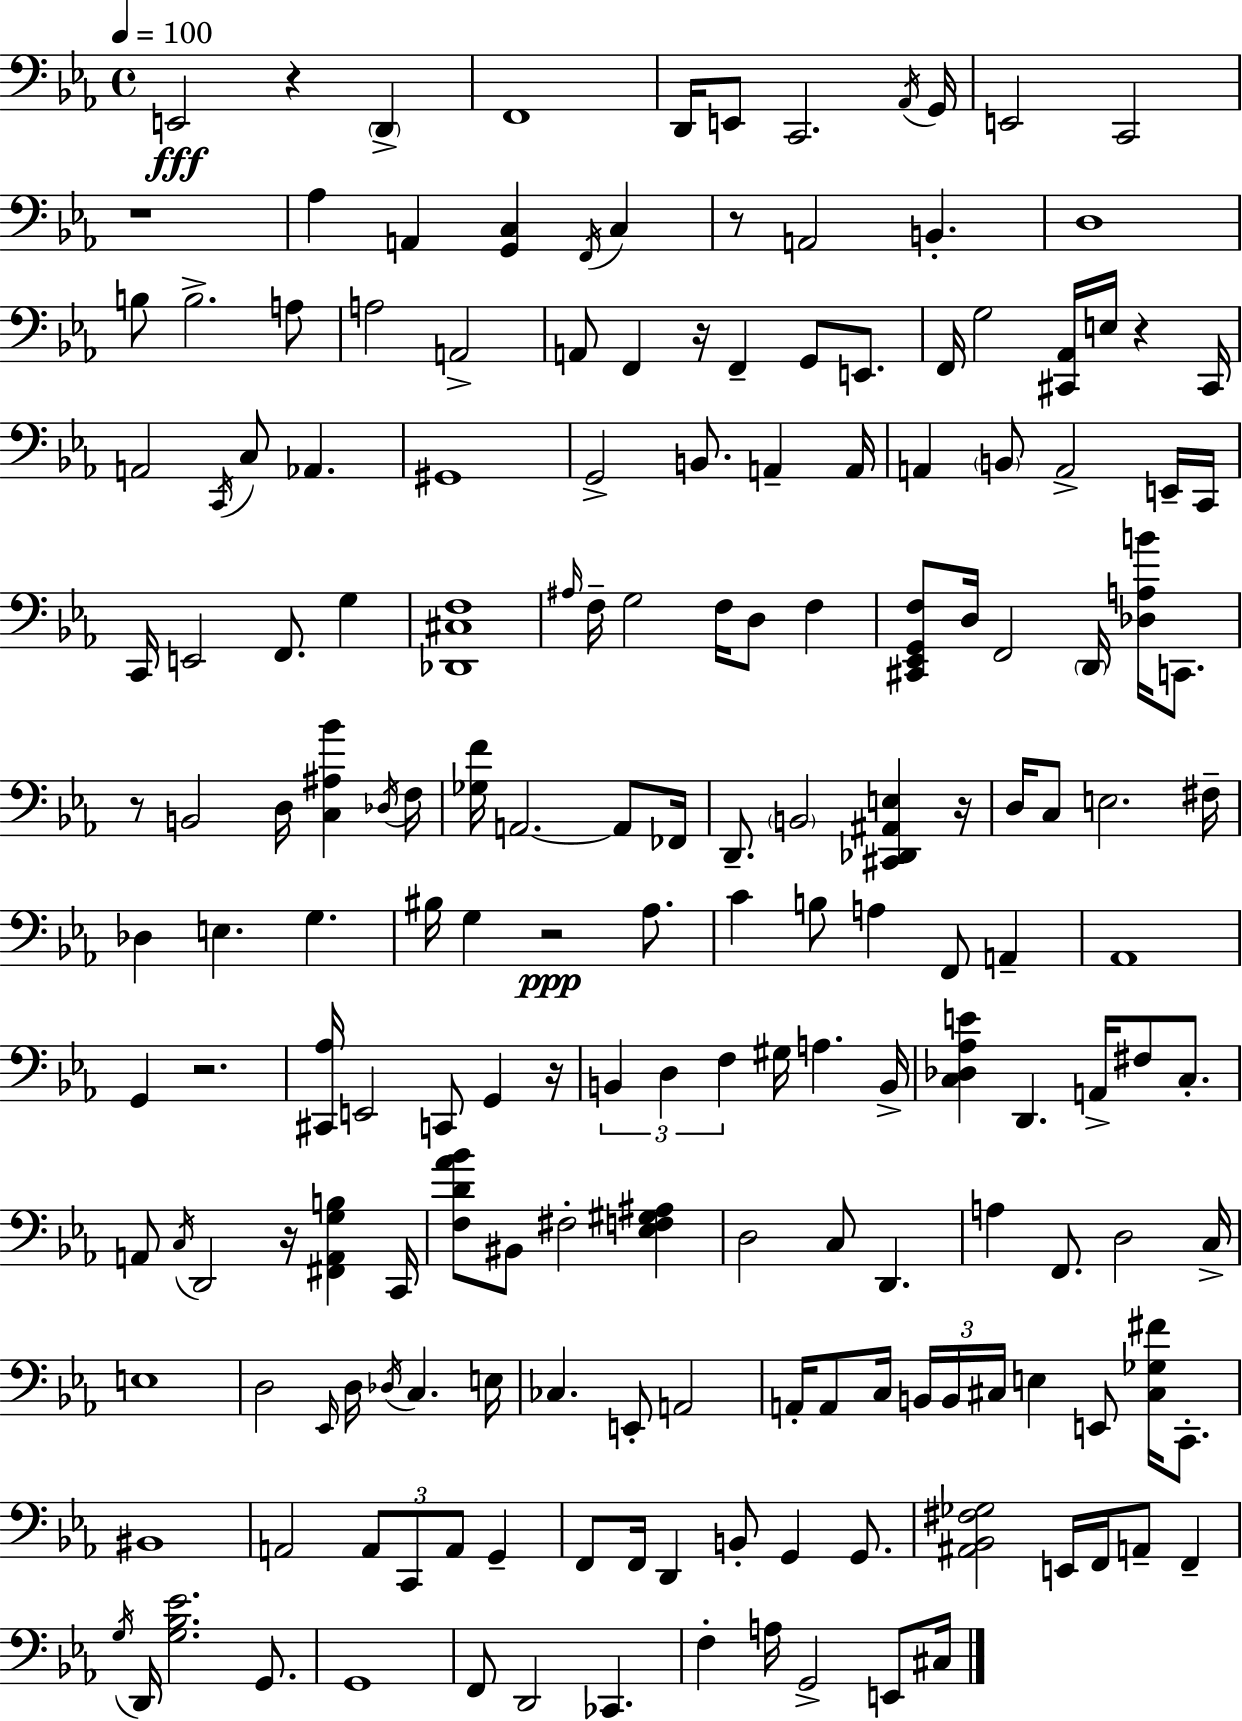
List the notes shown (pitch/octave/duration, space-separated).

E2/h R/q D2/q F2/w D2/s E2/e C2/h. {Ab2/s} G2/s E2/h C2/h R/w Ab3/q A2/q [G2,C3]/q {F2/s} C3/q R/e A2/h B2/q. D3/w B3/e B3/h. A3/e A3/h A2/h A2/e F2/q R/s F2/q G2/e E2/e. F2/s G3/h [C#2,Ab2]/s E3/s R/q C#2/s A2/h {C2/s} C3/e Ab2/q. G#2/w G2/h B2/e. A2/q A2/s A2/q B2/e A2/h E2/s C2/s C2/s E2/h F2/e. G3/q [Db2,C#3,F3]/w {A#3/s} F3/s G3/h F3/s D3/e F3/q [C#2,Eb2,G2,F3]/e D3/s F2/h D2/s [Db3,A3,B4]/s C2/e. R/e B2/h D3/s [C3,A#3,Bb4]/q {Db3/s} F3/s [Gb3,F4]/s A2/h. A2/e Fb2/s D2/e. B2/h [C#2,Db2,A#2,E3]/q R/s D3/s C3/e E3/h. F#3/s Db3/q E3/q. G3/q. B#3/s G3/q R/h Ab3/e. C4/q B3/e A3/q F2/e A2/q Ab2/w G2/q R/h. [C#2,Ab3]/s E2/h C2/e G2/q R/s 3(B2/q D3/q F3/q) G#3/s A3/q. B2/s [C3,Db3,Ab3,E4]/q D2/q. A2/s F#3/e C3/e. A2/e {C3/s} D2/h R/s [F#2,A2,G3,B3]/q C2/s [F3,D4,Ab4,Bb4]/e B#2/e F#3/h [Eb3,F3,G#3,A#3]/q D3/h C3/e D2/q. A3/q F2/e. D3/h C3/s E3/w D3/h {Eb2/s} D3/s {Db3/s} C3/q. E3/s Cb3/q. E2/e A2/h A2/s A2/e C3/s 3(B2/s B2/s C#3/s) E3/q E2/e [C#3,Gb3,F#4]/s C2/e. B#2/w A2/h 3(A2/e C2/e A2/e) G2/q F2/e F2/s D2/q B2/e G2/q G2/e. [A#2,Bb2,F#3,Gb3]/h E2/s F2/s A2/e F2/q {G3/s} D2/s [G3,Bb3,Eb4]/h. G2/e. G2/w F2/e D2/h Cb2/q. F3/q A3/s G2/h E2/e C#3/s